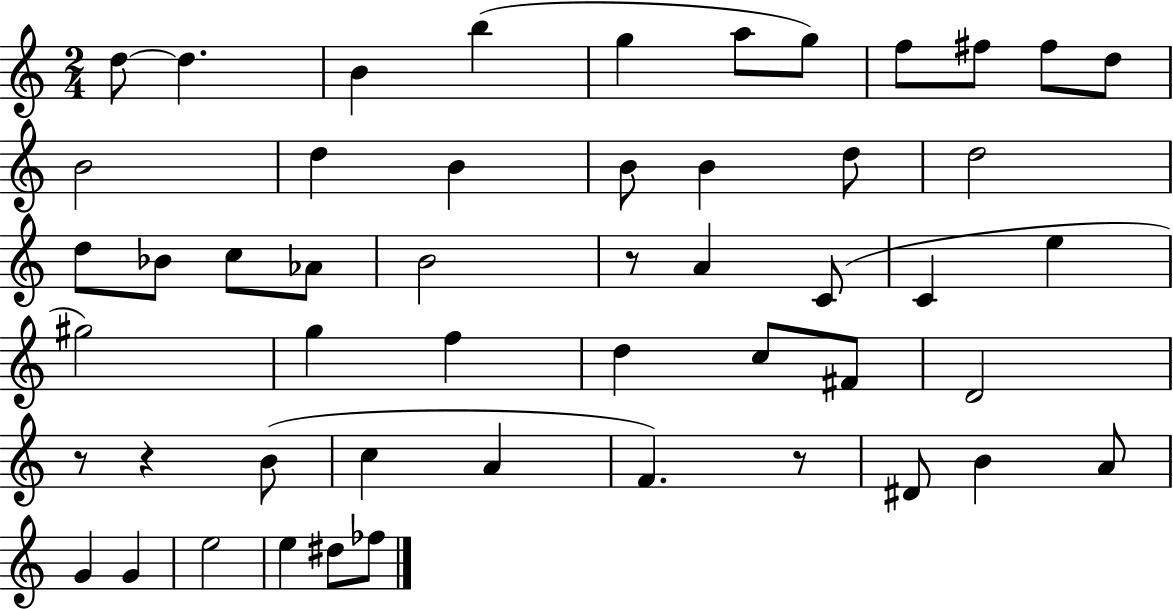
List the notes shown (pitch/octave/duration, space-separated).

D5/e D5/q. B4/q B5/q G5/q A5/e G5/e F5/e F#5/e F#5/e D5/e B4/h D5/q B4/q B4/e B4/q D5/e D5/h D5/e Bb4/e C5/e Ab4/e B4/h R/e A4/q C4/e C4/q E5/q G#5/h G5/q F5/q D5/q C5/e F#4/e D4/h R/e R/q B4/e C5/q A4/q F4/q. R/e D#4/e B4/q A4/e G4/q G4/q E5/h E5/q D#5/e Fb5/e